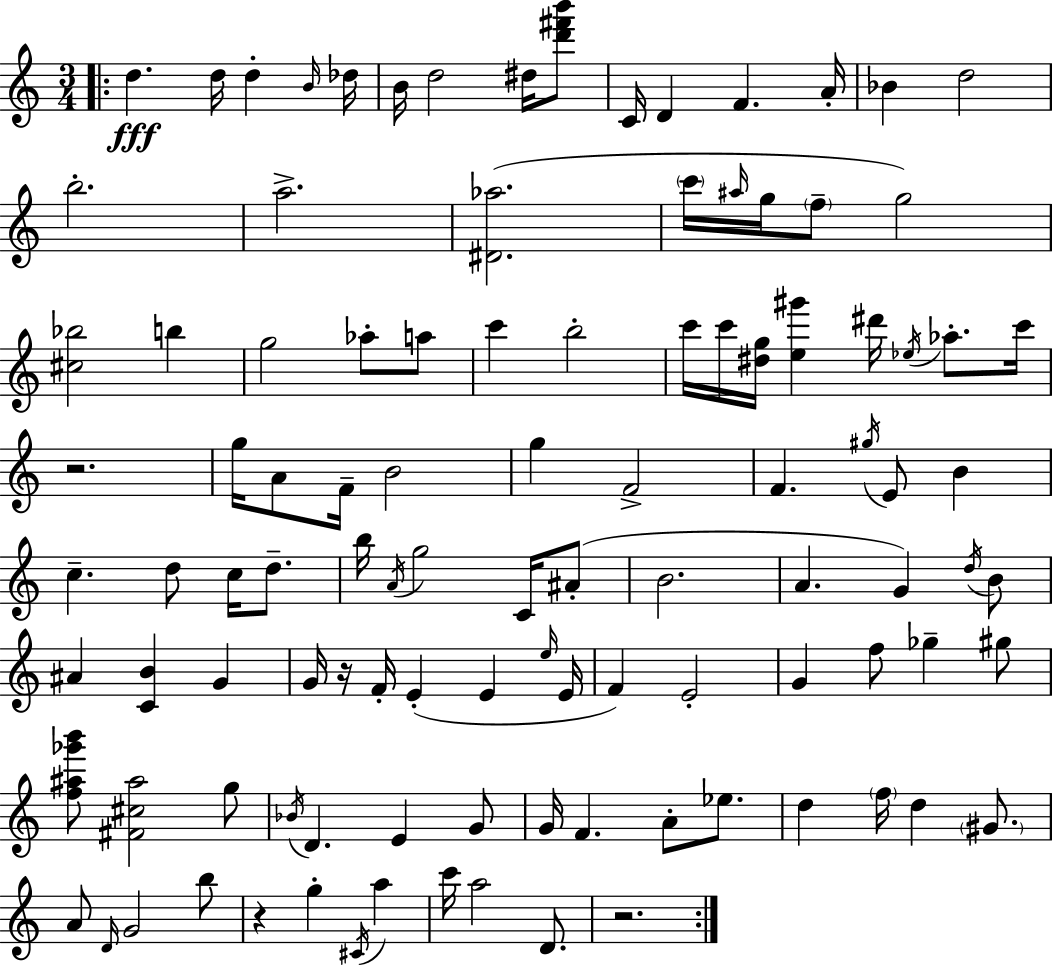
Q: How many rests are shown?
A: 4